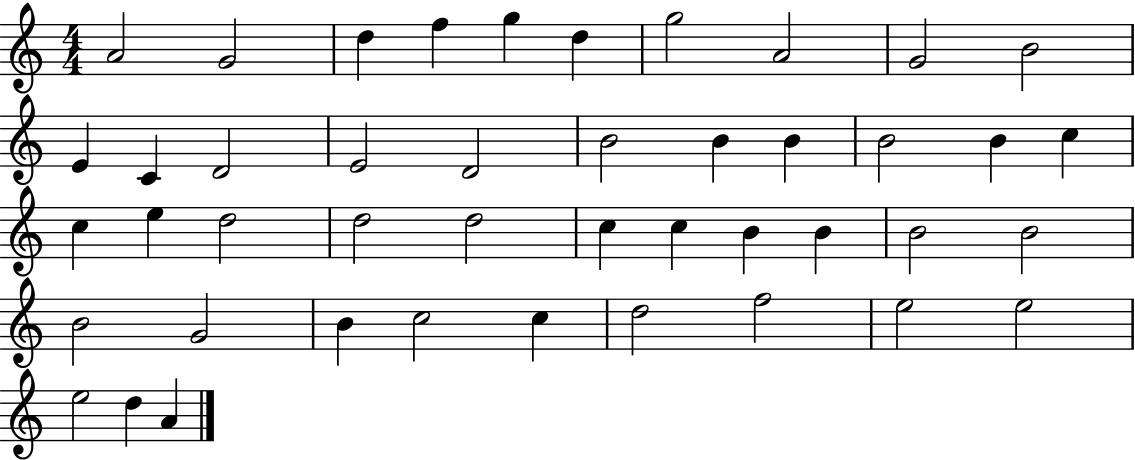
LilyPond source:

{
  \clef treble
  \numericTimeSignature
  \time 4/4
  \key c \major
  a'2 g'2 | d''4 f''4 g''4 d''4 | g''2 a'2 | g'2 b'2 | \break e'4 c'4 d'2 | e'2 d'2 | b'2 b'4 b'4 | b'2 b'4 c''4 | \break c''4 e''4 d''2 | d''2 d''2 | c''4 c''4 b'4 b'4 | b'2 b'2 | \break b'2 g'2 | b'4 c''2 c''4 | d''2 f''2 | e''2 e''2 | \break e''2 d''4 a'4 | \bar "|."
}